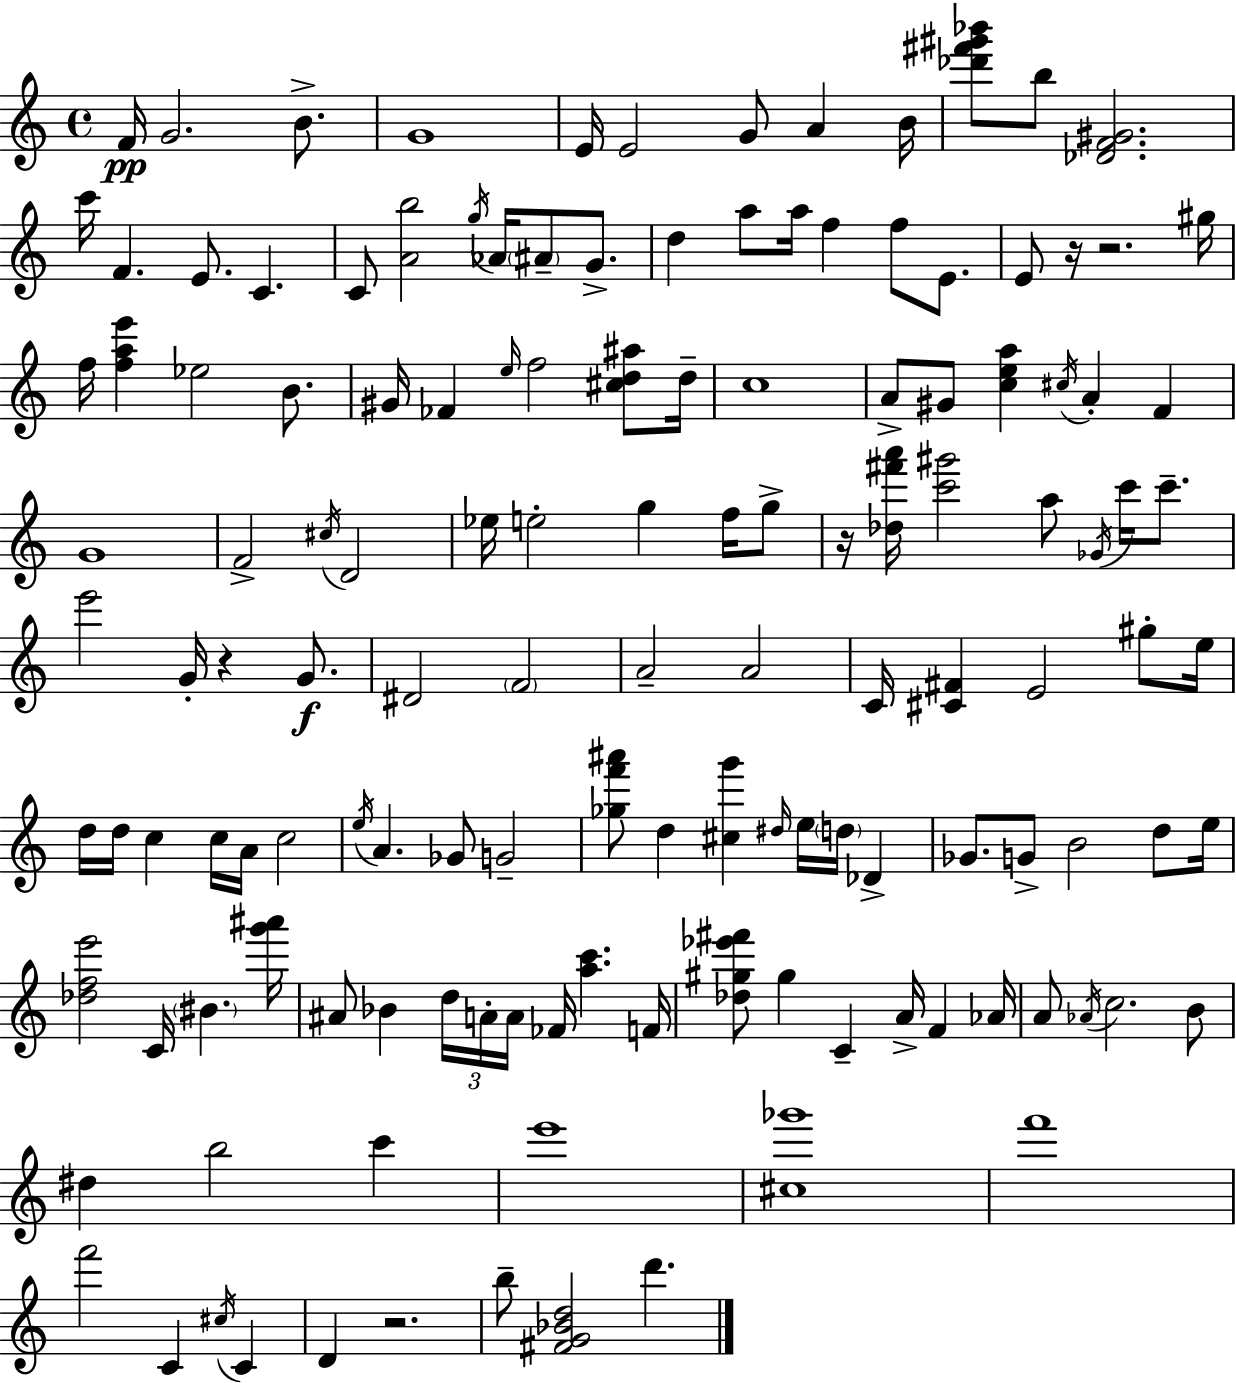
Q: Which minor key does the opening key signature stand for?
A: A minor